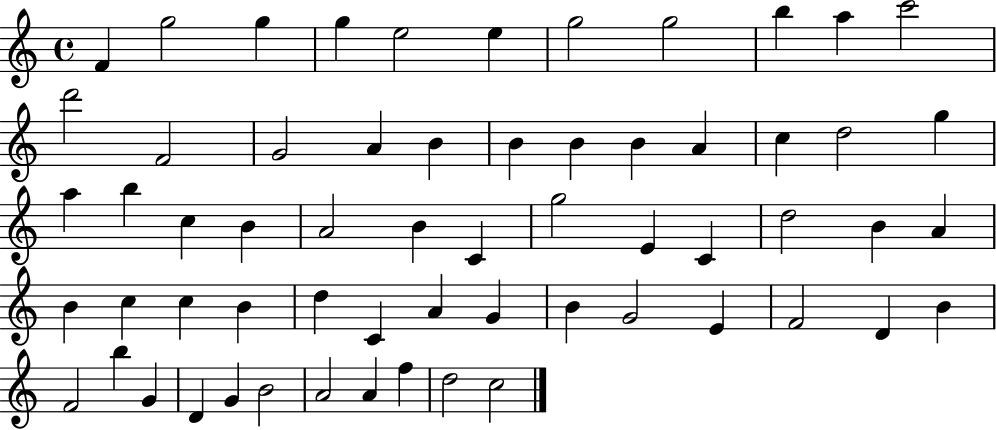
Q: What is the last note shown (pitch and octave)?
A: C5